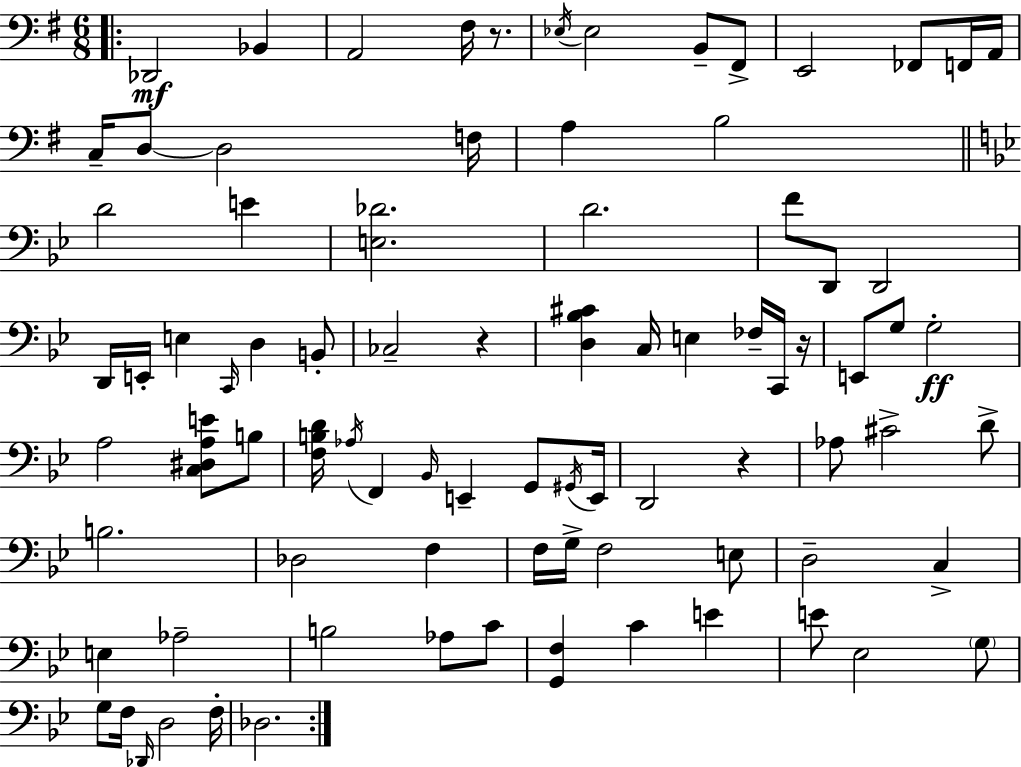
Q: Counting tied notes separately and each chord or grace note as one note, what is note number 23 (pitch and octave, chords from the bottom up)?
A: F4